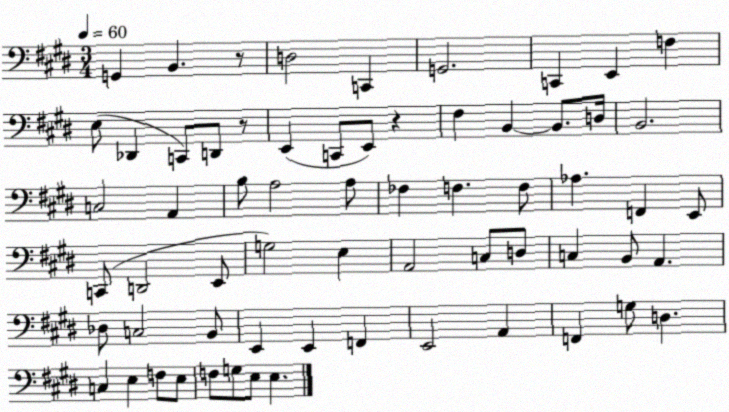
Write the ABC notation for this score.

X:1
T:
M:3/4
L:1/8
Q:1/4=60
K:E clef=bass
=G,,2 B,,3 z | =D,4 =C,,2 | =G,,6 | =C,,2 E,,2 =F,2 |
(E, _D,,2 =C,,) =D,, z | (E,,2 =C,, E,,) z2 | F,2 B,,2- B,,3/2 =D,/2 | B,,6 |
=C,4 A,,2 | B, A,4 A, | _F,2 =F,3 =F, | _A,3 =F,,2 E,, |
(=C,, =D,,4 E,, | =G,4) E,2 | A,,4 =C, =D, | =C,2 B,, A,,3 |
_D, =C,4 B,, | E,,2 E,,2 =F,,2 | E,,4 A,,2 | =F,,2 =G, =D,3 |
=C,2 E,2 =F, E, | =F, =G, E, E,3 |]